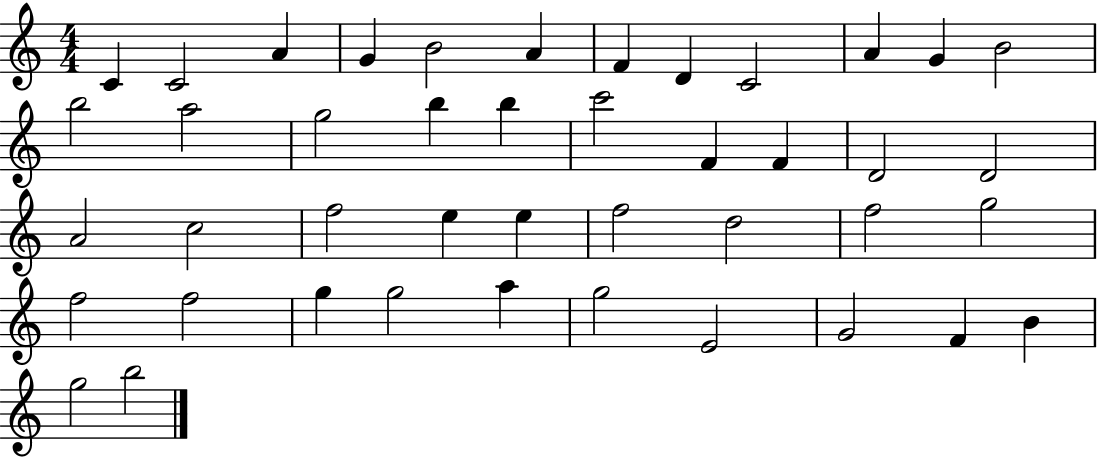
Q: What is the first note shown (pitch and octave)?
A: C4